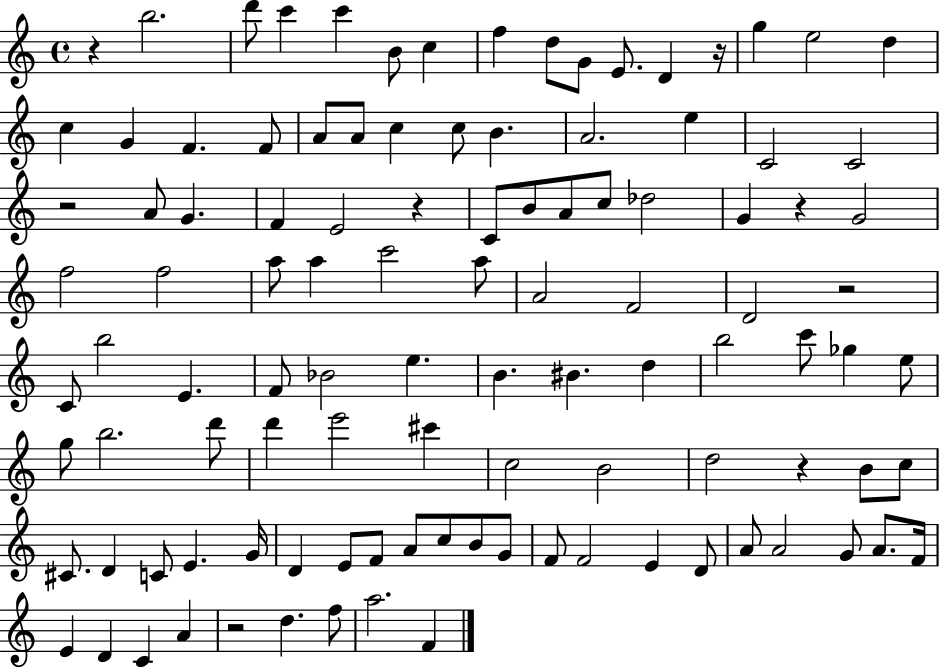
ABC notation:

X:1
T:
M:C
L:1/8
K:C
z2 b6 | d' c'2 c'2 B c2 | f2 d G E3/2 D2 z/2 | g2 e4 d2 |
c2 G2 F3 F | A A c2 c B3 | A6 e2 | C4 C4 |
z4 A G3 | F2 E4 z2 | C B A c _d4 | G2 z2 G4 |
f4 f4 | a a2 c'4 a | A4 F4 | D4 z4 |
C b4 E3 | F _B4 e3 | B3 ^B3 d2 | b4 c' _g2 e |
g b6 d' | d'2 e'4 ^c'2 | c4 B4 | d4 z2 B c |
^C3/2 D2 =C E3 G/2 | D2 E F A c B G | F F4 E2 D | A A4 G A3/2 F/2 |
E2 D2 C2 A2 | z4 d3 f | a6 F2 |]